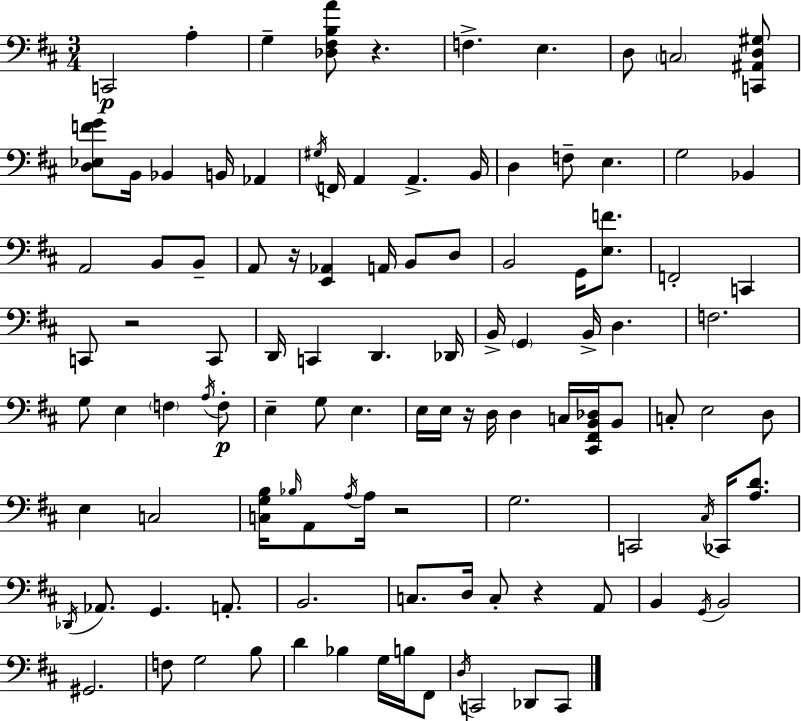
C2/h A3/q G3/q [Db3,F#3,B3,A4]/e R/q. F3/q. E3/q. D3/e C3/h [C2,A#2,D3,G#3]/e [D3,Eb3,F4,G4]/e B2/s Bb2/q B2/s Ab2/q {G#3/s} F2/s A2/q A2/q. B2/s D3/q F3/e E3/q. G3/h Bb2/q A2/h B2/e B2/e A2/e R/s [E2,Ab2]/q A2/s B2/e D3/e B2/h G2/s [E3,F4]/e. F2/h C2/q C2/e R/h C2/e D2/s C2/q D2/q. Db2/s B2/s G2/q B2/s D3/q. F3/h. G3/e E3/q F3/q {A3/s} F3/e E3/q G3/e E3/q. E3/s E3/s R/s D3/s D3/q C3/s [C#2,F#2,B2,Db3]/s B2/e C3/e E3/h D3/e E3/q C3/h [C3,G3,B3]/s {Bb3/s} A2/e {A3/s} A3/s R/h G3/h. C2/h {C#3/s} Cb2/s [A3,D4]/e. {Db2/s} Ab2/e. G2/q. A2/e. B2/h. C3/e. D3/s C3/e R/q A2/e B2/q {G2/s} B2/h G#2/h. F3/e G3/h B3/e D4/q Bb3/q G3/s B3/s F#2/e {D3/s} C2/h Db2/e C2/e